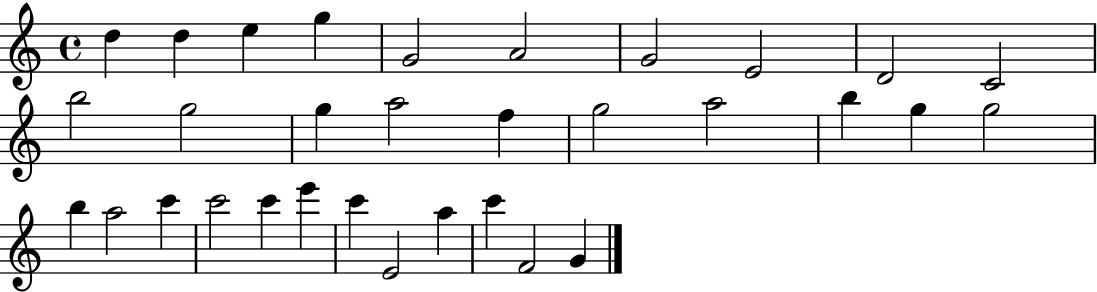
{
  \clef treble
  \time 4/4
  \defaultTimeSignature
  \key c \major
  d''4 d''4 e''4 g''4 | g'2 a'2 | g'2 e'2 | d'2 c'2 | \break b''2 g''2 | g''4 a''2 f''4 | g''2 a''2 | b''4 g''4 g''2 | \break b''4 a''2 c'''4 | c'''2 c'''4 e'''4 | c'''4 e'2 a''4 | c'''4 f'2 g'4 | \break \bar "|."
}